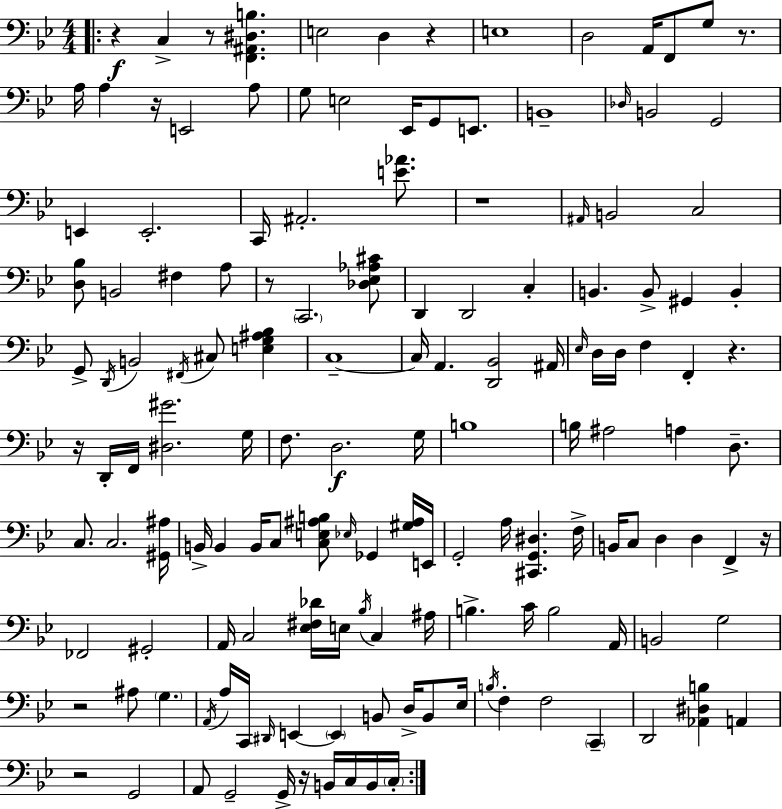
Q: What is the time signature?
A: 4/4